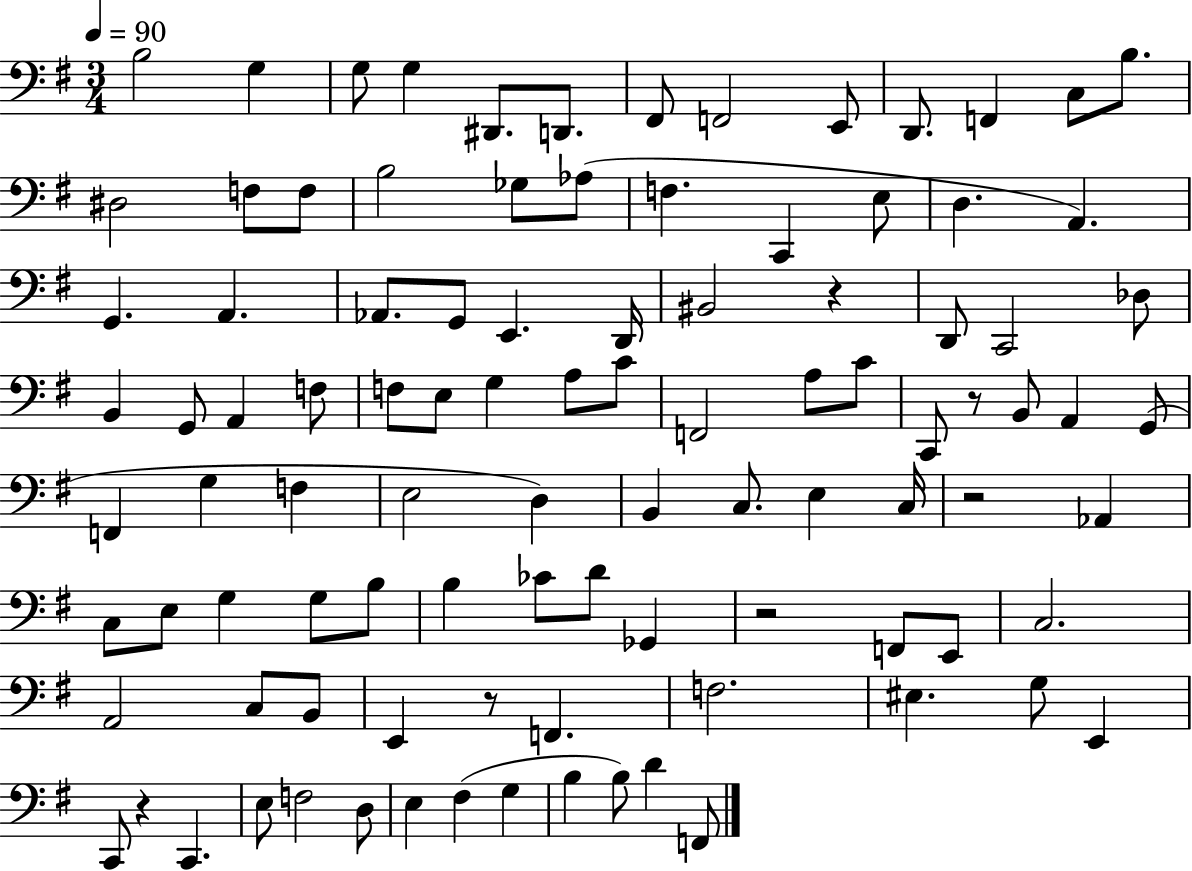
X:1
T:
M:3/4
L:1/8
Q:1/4=90
K:G clef=bass
B,4 G,2 | G, G,2 ^D,,3/2 =D,,3/2 | F,, =F,,4 E,, | D,,3/2 =F,,2 C, B,3/2 |
^D,4 =F, =F, | B,4 _G, (_A, | =F,3 C,,2 E, | D,3 A,,3) |
G,,3 A,,3 | _A,,3/2 G,, E,,3 D,,/2 | ^B,,4 z2 | D,, C,,4 _D, |
B,,2 G,, A,,2 =F, | =F, E, G,2 A, C | =F,,4 A, C | C,, z B,, A,,2 (G,, |
=F,,2 G,2 =F,2 | E,4 D,2) | B,,2 C,3/2 E,2 C,/2 | z4 _A,,2 |
C, E, G,2 G, B, | B,2 _C D _G,,2 | z4 =F,, E,, | C,6 |
A,,4 C, B,, | E,,2 z =F,,3 | =F,6 | ^E,3 G, =E,,2 |
C,, z2 C,,3 | E, =F,4 D, | E,2 (F,2 G,2 | B,2 B,) D2 =F,, |]